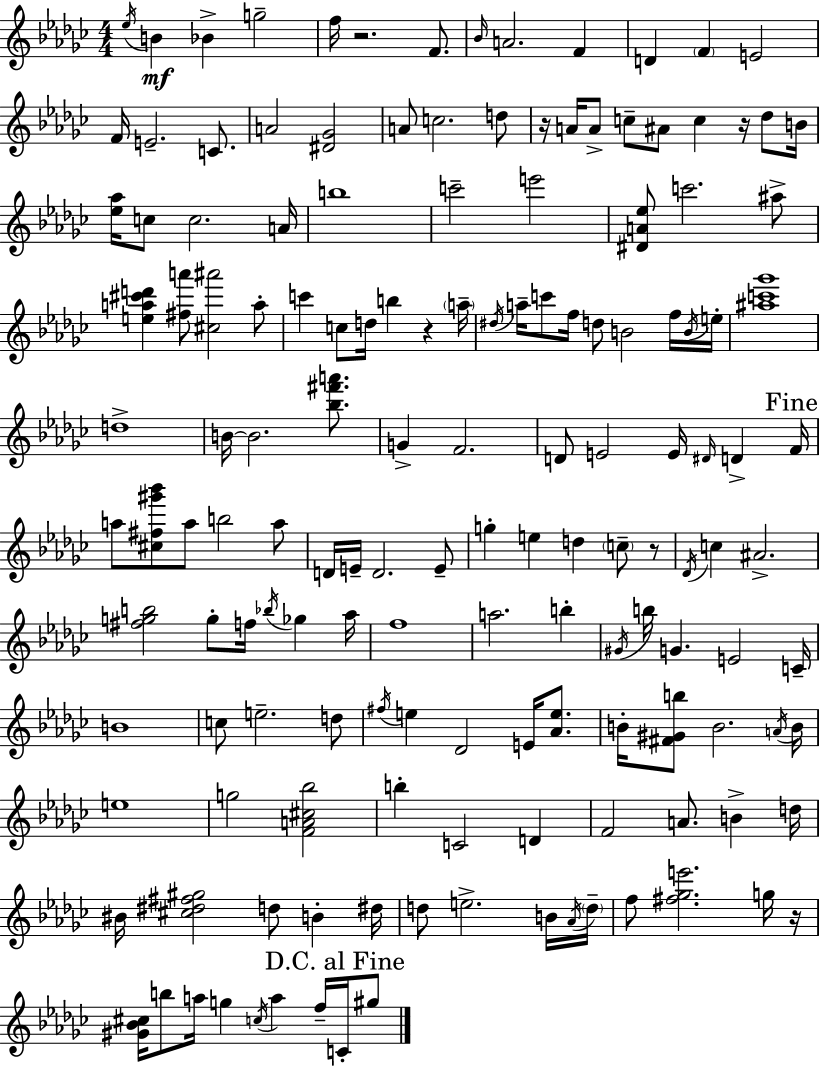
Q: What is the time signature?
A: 4/4